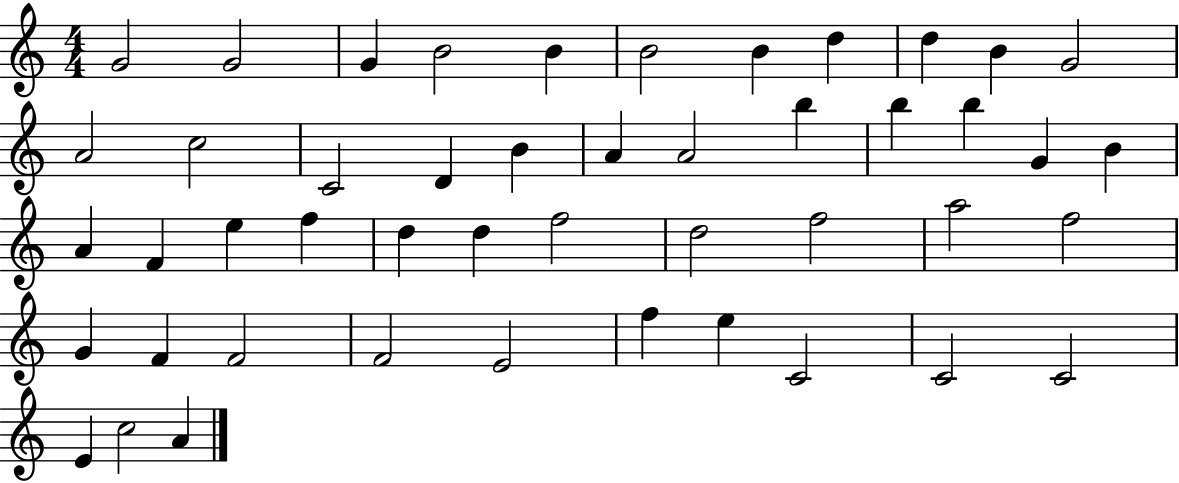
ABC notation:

X:1
T:
M:4/4
L:1/8
K:C
G4 G4 | G2 B4 B2 | B4 B2 d2 | d2 B2 G4 |
A4 c4 | C4 D2 B2 | A2 A4 b2 | b2 b2 G2 B2 |
A2 F2 e2 f2 | d2 d2 f4 | d4 f4 | a4 f4 |
G2 F2 F4 | F4 E4 | f2 e2 C4 | C4 C4 |
E2 c4 A2 |]